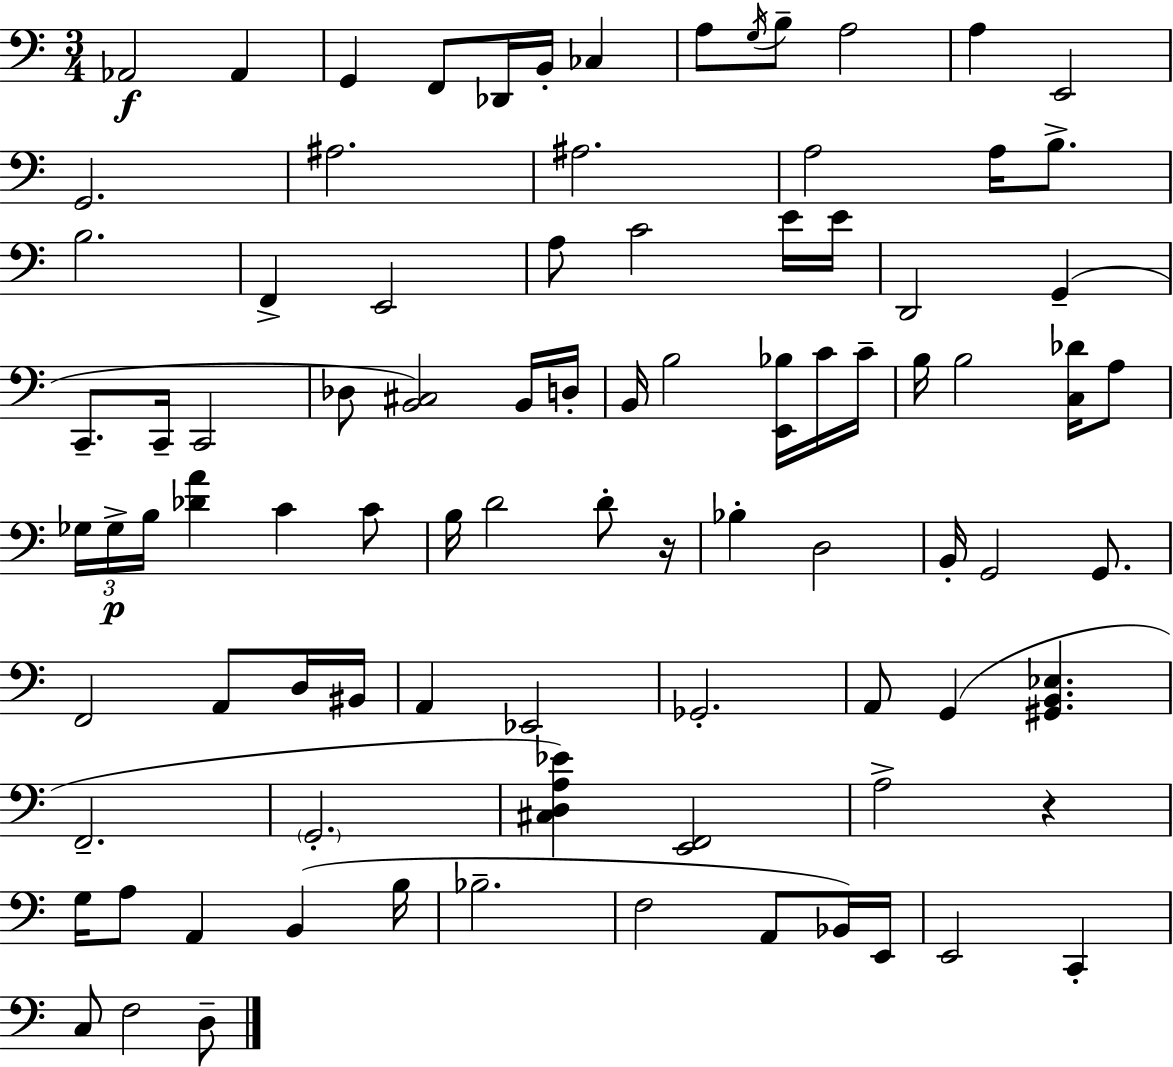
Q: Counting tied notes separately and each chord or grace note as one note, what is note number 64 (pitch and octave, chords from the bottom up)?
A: Eb2